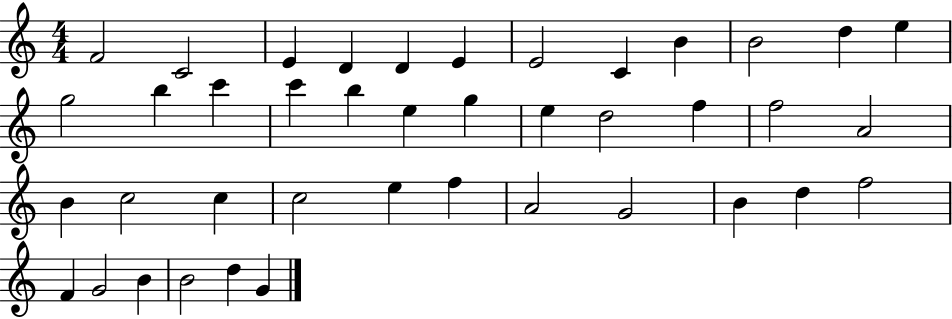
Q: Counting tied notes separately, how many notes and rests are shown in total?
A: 41